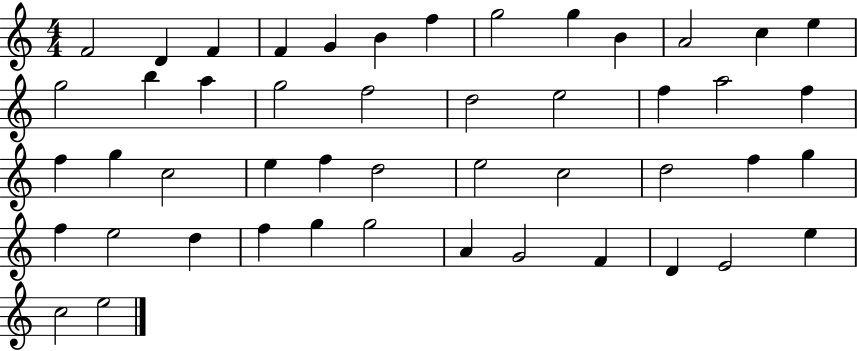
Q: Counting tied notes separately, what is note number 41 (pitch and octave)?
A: A4